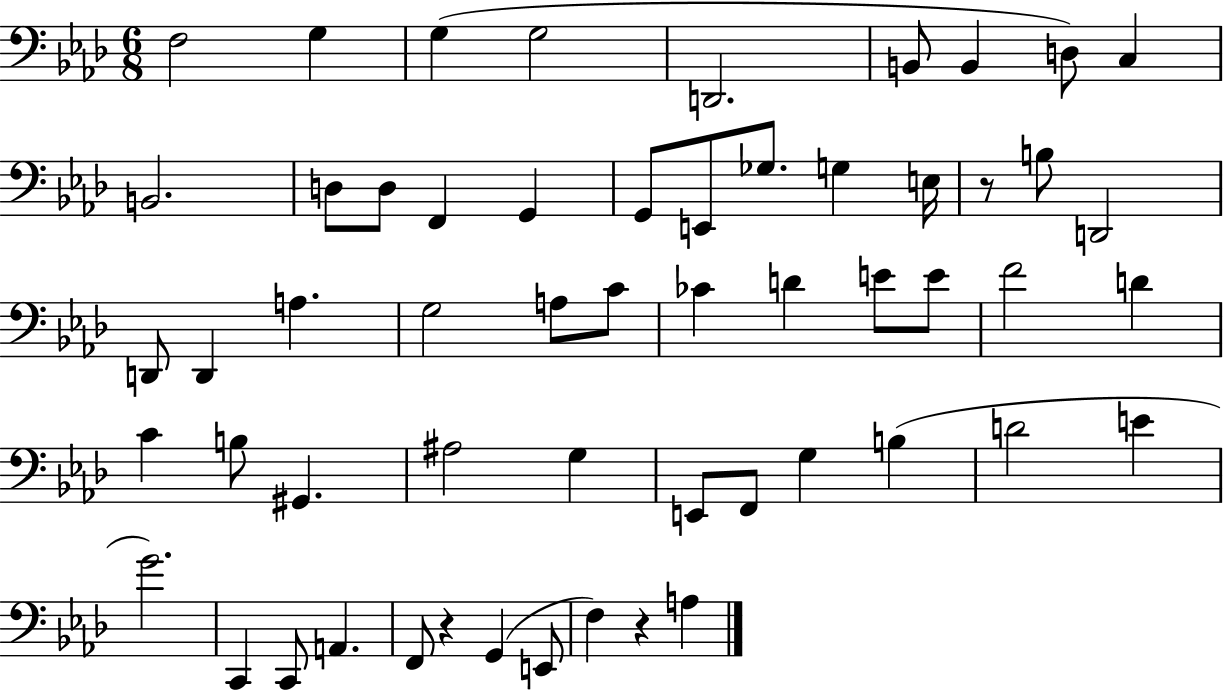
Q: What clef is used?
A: bass